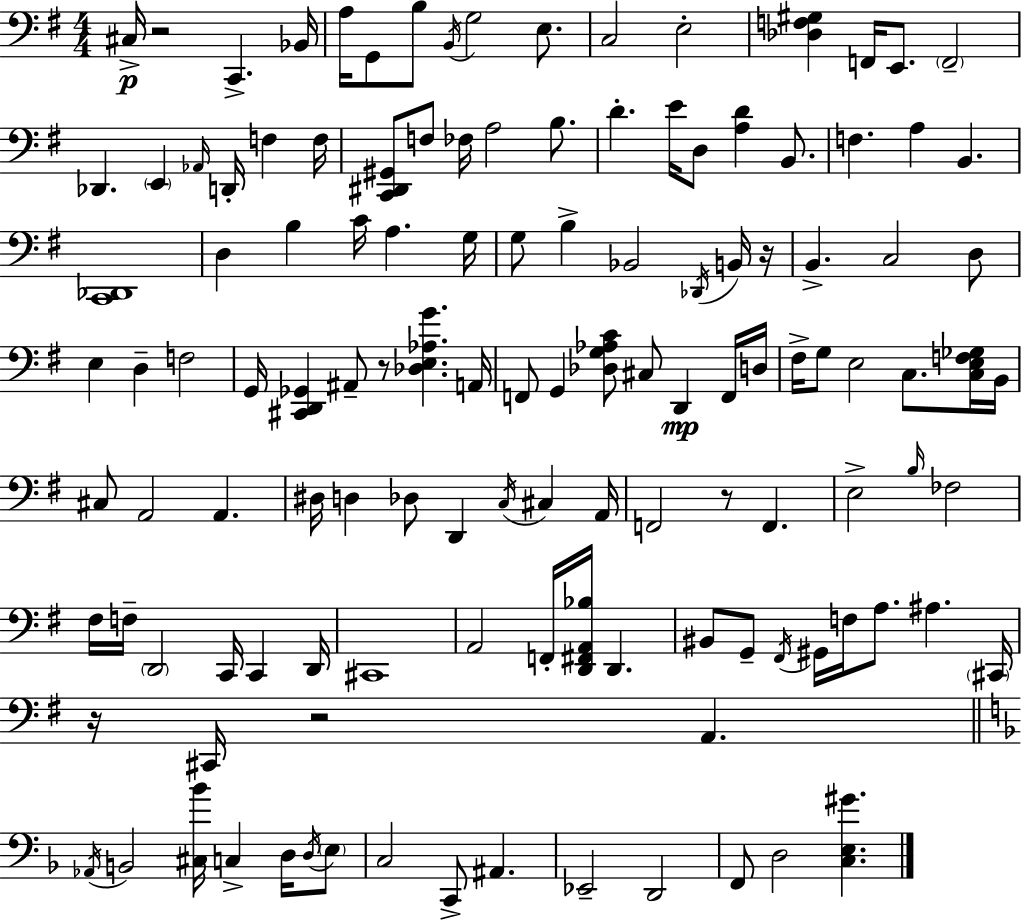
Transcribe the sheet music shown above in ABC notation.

X:1
T:
M:4/4
L:1/8
K:Em clef=bass
!p!!accent!^C,/2 z4 !accent!=C,,3 _B,,/2 | A,/2 G,, B, {/B,,/2} G,4 E,3/2 | C,4 .E,4 | [_D,=F,^G,]2 =F,,/2 E,,3/2 !tenuto!=F,,4 |
_D,,3 E,,2 {_A,,/2} .=D,,/2 =F,2 =F,/2 | [C,,^D,,^G,,] =F, _F,/2 A,4 B,3/2 | .D3 E/2 D, [A,D]2 B,,3/2 | =F,3 A,2 B,,3 |
[C,,_D,,]8 | D,2 B,2 C/2 A,3 G,/2 | G, !accent!B,2 _B,,4 {/_D,,/2} =B,,/2 z/2 | !accent!B,,3 C,4 D, |
E,2 !tenuto!D,2 =F,4 | G,,/2 [^C,,D,,_G,,]2 !tenuto!^A,, z [_D,E,_A,=G]3 =A,,/2 | =F,, G,,2 [_D,G,_A,C] ^C, !mp!=D,,2 =F,,/2 =D,/2 | !accent!F,/2 G, E,4 C,3/2 [C,E,=F,_G,]/2 B,,/2 |
^C, A,,4 A,,3 | ^D,/2 =D,2 _D, =D,,2 {/C,/2} ^C,2 A,,/2 | =F,,4 z =F,,3 | !accent!E,4 {B,/2} _F,4 |
F,/2 !tenuto!=F,/2 D,,4 C,,/2 C,,2 D,,/2 | ^C,,8 | A,,4 .=F,,/2 [D,,^F,,A,,_B,]/2 D,,3 | ^B,, !tenuto!G,, {/F,,/2} ^G,,/2 =F,/2 A,3/2 ^A,3 ^C,,/2 |
z/2 ^C,,/2 z4 A,,3 ||
K:F clef=bass
{/_A,,/2} =B,,4 [^C,_B]/2 !accent!=C,2 D,/2 {/D,/2} E, | C,4 !accent!C,, ^A,,3 | !tenuto!_E,,4 D,,4 | F,, D,4 [C,E,^G]3 |]